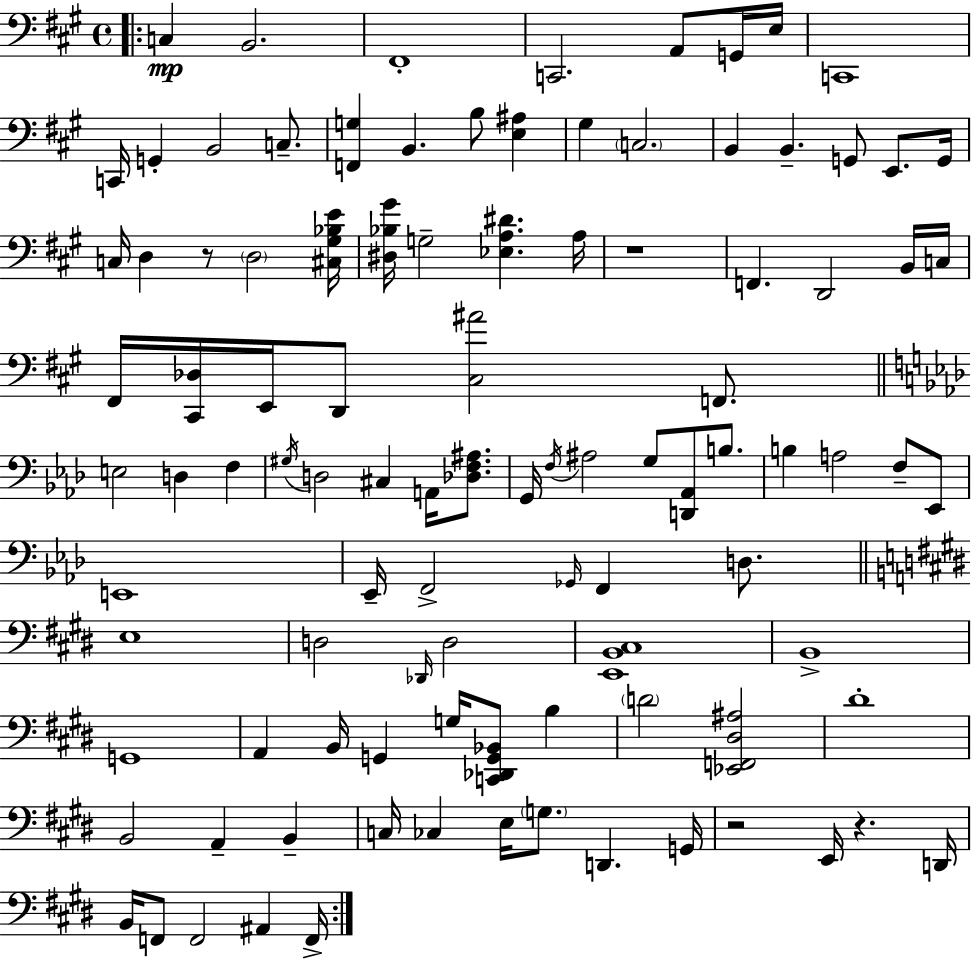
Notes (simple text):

C3/q B2/h. F#2/w C2/h. A2/e G2/s E3/s C2/w C2/s G2/q B2/h C3/e. [F2,G3]/q B2/q. B3/e [E3,A#3]/q G#3/q C3/h. B2/q B2/q. G2/e E2/e. G2/s C3/s D3/q R/e D3/h [C#3,G#3,Bb3,E4]/s [D#3,Bb3,G#4]/s G3/h [Eb3,A3,D#4]/q. A3/s R/w F2/q. D2/h B2/s C3/s F#2/s [C#2,Db3]/s E2/s D2/e [C#3,A#4]/h F2/e. E3/h D3/q F3/q {G#3/s} D3/h C#3/q A2/s [Db3,F3,A#3]/e. G2/s {F3/s} A#3/h G3/e [D2,Ab2]/e B3/e. B3/q A3/h F3/e Eb2/e E2/w Eb2/s F2/h {Gb2/s} F2/q D3/e. E3/w D3/h {Db2/s} D3/h [E2,B2,C#3]/w B2/w G2/w A2/q B2/s G2/q G3/s [C2,Db2,G2,Bb2]/e B3/q D4/h [Eb2,F2,D#3,A#3]/h D#4/w B2/h A2/q B2/q C3/s Cb3/q E3/s G3/e. D2/q. G2/s R/h E2/s R/q. D2/s B2/s F2/e F2/h A#2/q F2/s